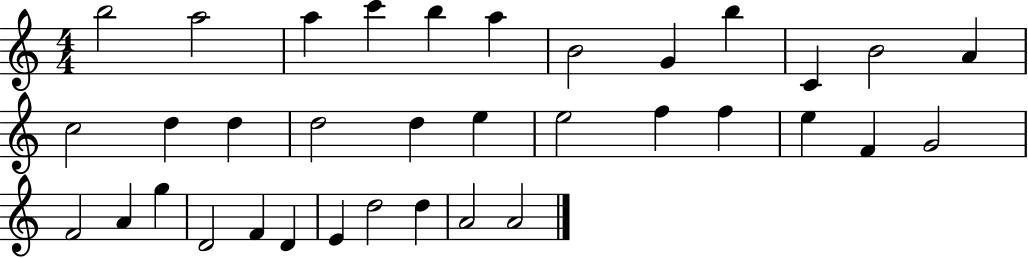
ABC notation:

X:1
T:
M:4/4
L:1/8
K:C
b4 a4 | a2 c'2 b2 a2 | B4 G2 b2 | C2 B4 A2 |
c4 d2 d2 | d4 d2 e2 | e4 f2 f2 | e2 F2 G4 |
F4 A2 g2 | D4 F2 D2 | E2 d4 d2 | A4 A4 |]